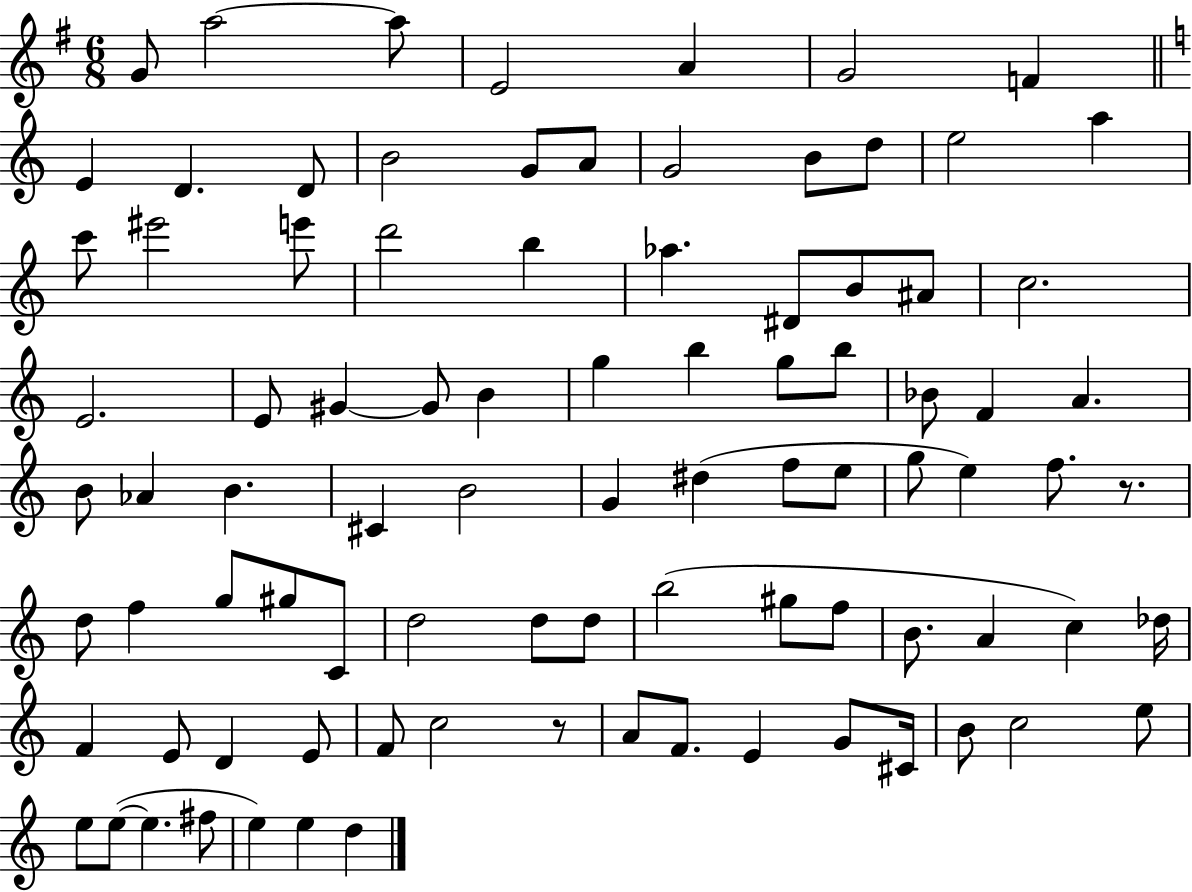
X:1
T:
M:6/8
L:1/8
K:G
G a4- a | E4 A2 | G4 =F2 ||
K:C
E2 D3 D | B4 G A | G4 B d | e4 a2 |
c' ^e'4 =e' | d'4 b2 | _a3 ^D B ^A | c6 |
E6 | E ^G2- ^G B2 | g2 b2 g b | _B F2 A3 |
B _A2 B3 | ^C2 B4 | G2 (^d2 f e | g e2) f3/2 z3/2 |
d f2 g ^g C | d4 d d | (b4 ^g f | B3/2 A2 c2) _d/2 |
F2 E D2 E | F c4 z | A F3/2 E2 G ^C/2 | B c4 e |
e (e- e3 ^f | e2) e2 d2 |]